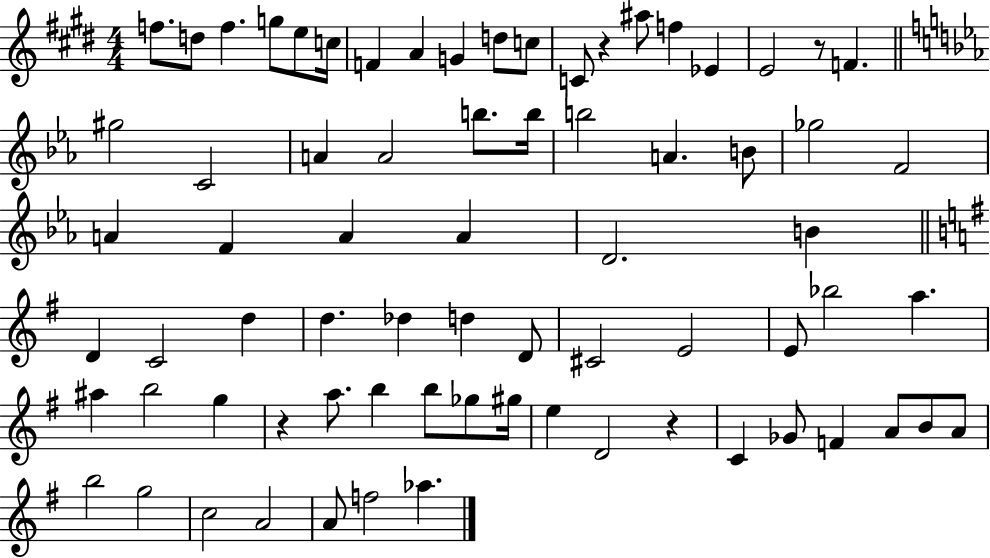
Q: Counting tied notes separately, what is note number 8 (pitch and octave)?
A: A4